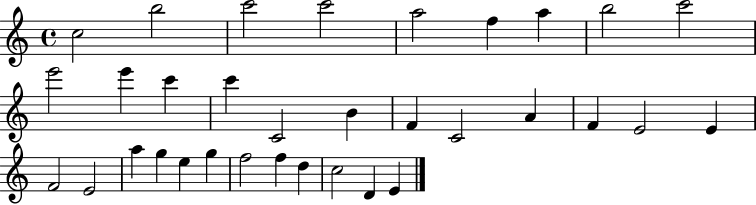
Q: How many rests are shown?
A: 0